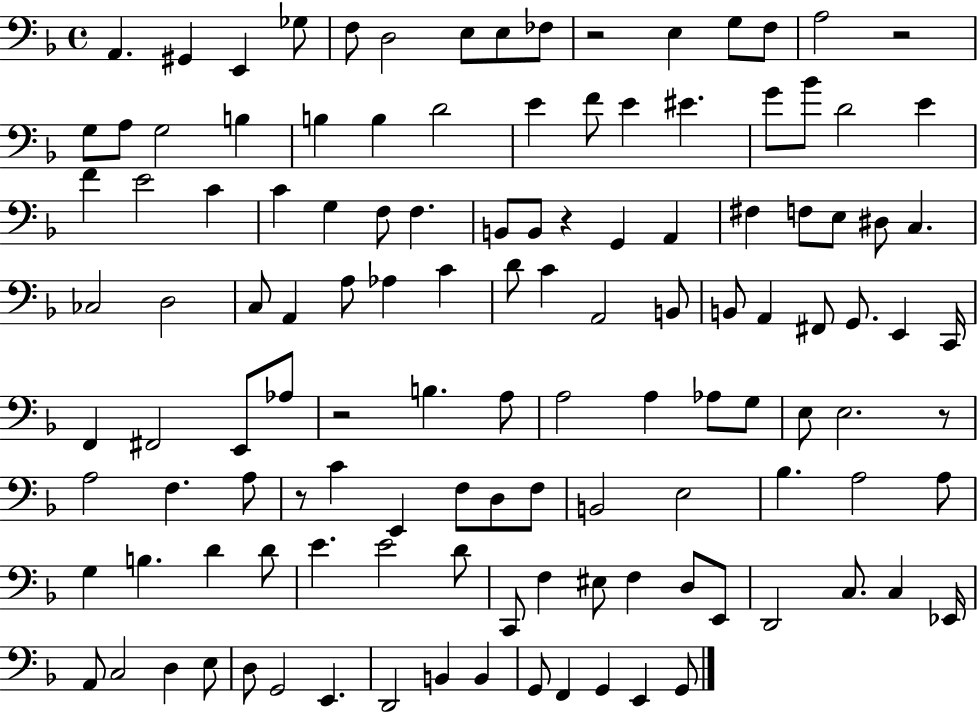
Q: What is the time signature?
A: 4/4